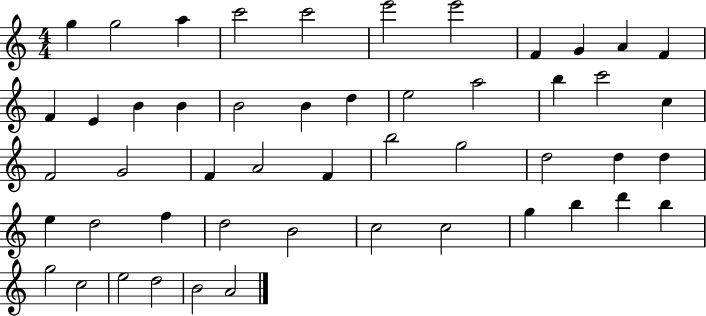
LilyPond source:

{
  \clef treble
  \numericTimeSignature
  \time 4/4
  \key c \major
  g''4 g''2 a''4 | c'''2 c'''2 | e'''2 e'''2 | f'4 g'4 a'4 f'4 | \break f'4 e'4 b'4 b'4 | b'2 b'4 d''4 | e''2 a''2 | b''4 c'''2 c''4 | \break f'2 g'2 | f'4 a'2 f'4 | b''2 g''2 | d''2 d''4 d''4 | \break e''4 d''2 f''4 | d''2 b'2 | c''2 c''2 | g''4 b''4 d'''4 b''4 | \break g''2 c''2 | e''2 d''2 | b'2 a'2 | \bar "|."
}